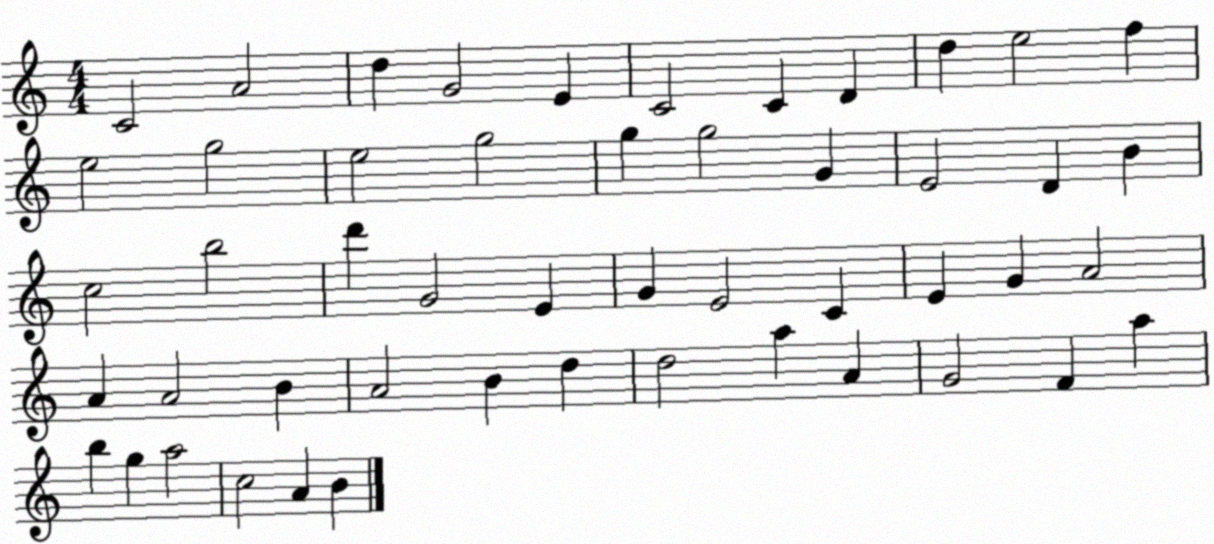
X:1
T:
M:4/4
L:1/8
K:C
C4 A4 | d2 G4 E2 | C4 C2 D2 | d2 e4 f2 |
e4 g4 | e4 g4 | g2 g4 G2 | E4 D2 B2 |
c4 b4 | d'2 G4 E2 | G2 E4 C2 | E2 G2 A4 |
A2 A4 B2 | A4 B2 d2 | d4 a2 A2 | G4 F2 a2 |
b2 g2 a4 | c4 A2 B2 |]